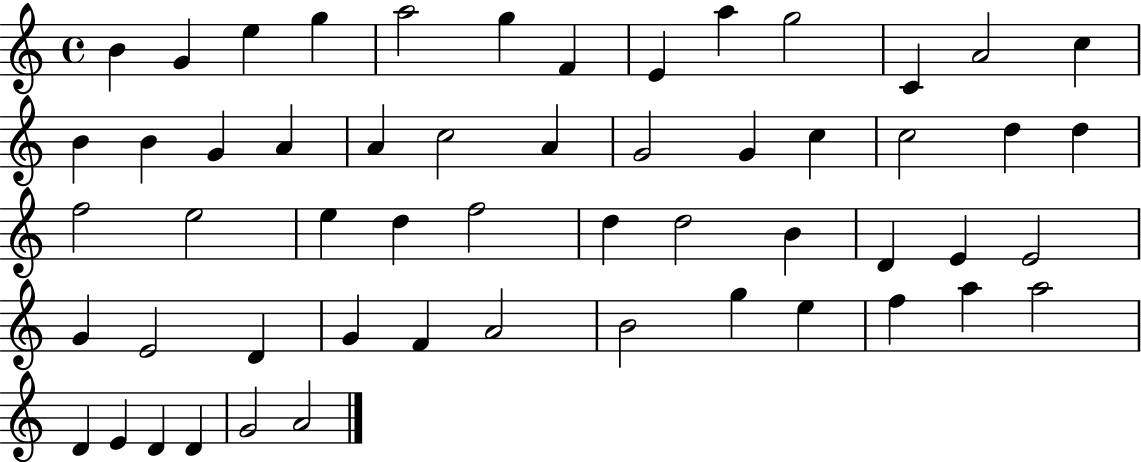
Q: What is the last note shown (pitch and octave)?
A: A4